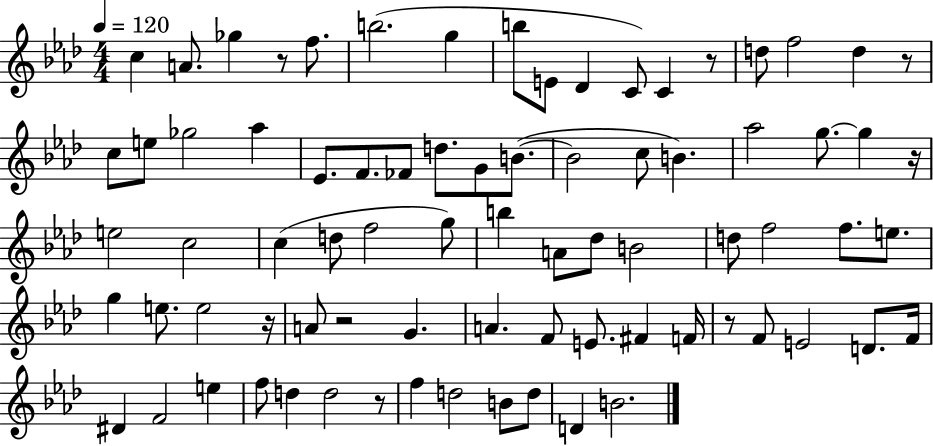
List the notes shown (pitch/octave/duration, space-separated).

C5/q A4/e. Gb5/q R/e F5/e. B5/h. G5/q B5/e E4/e Db4/q C4/e C4/q R/e D5/e F5/h D5/q R/e C5/e E5/e Gb5/h Ab5/q Eb4/e. F4/e. Fb4/e D5/e. G4/e B4/e. B4/h C5/e B4/q. Ab5/h G5/e. G5/q R/s E5/h C5/h C5/q D5/e F5/h G5/e B5/q A4/e Db5/e B4/h D5/e F5/h F5/e. E5/e. G5/q E5/e. E5/h R/s A4/e R/h G4/q. A4/q. F4/e E4/e. F#4/q F4/s R/e F4/e E4/h D4/e. F4/s D#4/q F4/h E5/q F5/e D5/q D5/h R/e F5/q D5/h B4/e D5/e D4/q B4/h.